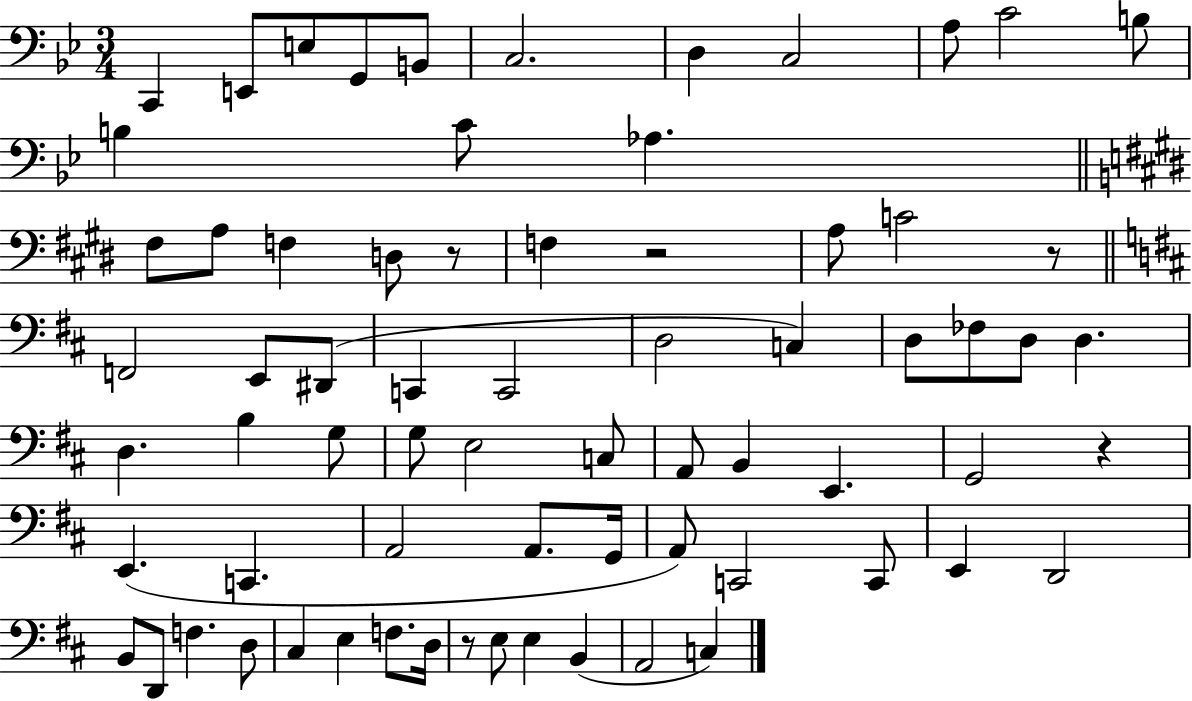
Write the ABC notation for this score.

X:1
T:
M:3/4
L:1/8
K:Bb clef=bass
C,,2 =E,, =E, G,, =B,, | C,6 | D,2 C,4 | A, C4 =B, |
=B,2 C _A,3 ||
K:E clef=bass
F, A, =F,2 =D, z | =F,2 z4 | A, =C4 z ||
K:D clef=bass
=F,,4 E,, (^D,, | =C,,2 =C,,4 | D,4 =C,2) | D, _F, D, D,3 |
D,3 B,2 G, | G, E,4 =C, | A,, B,,2 E,,3 | G,,4 z2 |
(E,,3 =C,,3 | A,,4 A,,3/2 G,,/2 | A,,) =C,,4 =C,, | E,,2 D,,4 |
B,, D,, =F,3 D, | C,2 E,2 =F,3/2 D,/2 | z E, E,2 (B,,2 | A,,4 =C,2) |]